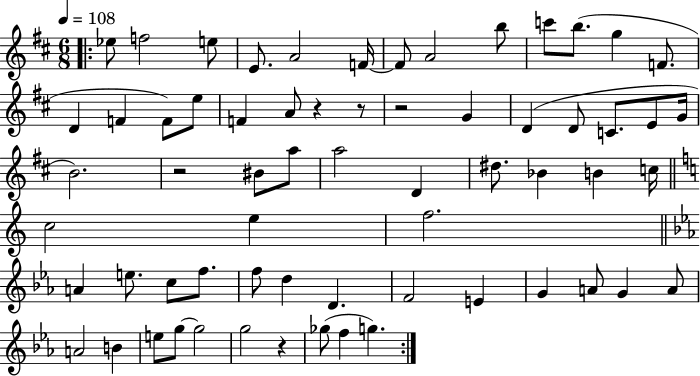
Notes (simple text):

Eb5/e F5/h E5/e E4/e. A4/h F4/s F4/e A4/h B5/e C6/e B5/e. G5/q F4/e. D4/q F4/q F4/e E5/e F4/q A4/e R/q R/e R/h G4/q D4/q D4/e C4/e. E4/e G4/s B4/h. R/h B#4/e A5/e A5/h D4/q D#5/e. Bb4/q B4/q C5/s C5/h E5/q F5/h. A4/q E5/e. C5/e F5/e. F5/e D5/q D4/q. F4/h E4/q G4/q A4/e G4/q A4/e A4/h B4/q E5/e G5/e G5/h G5/h R/q Gb5/e F5/q G5/q.